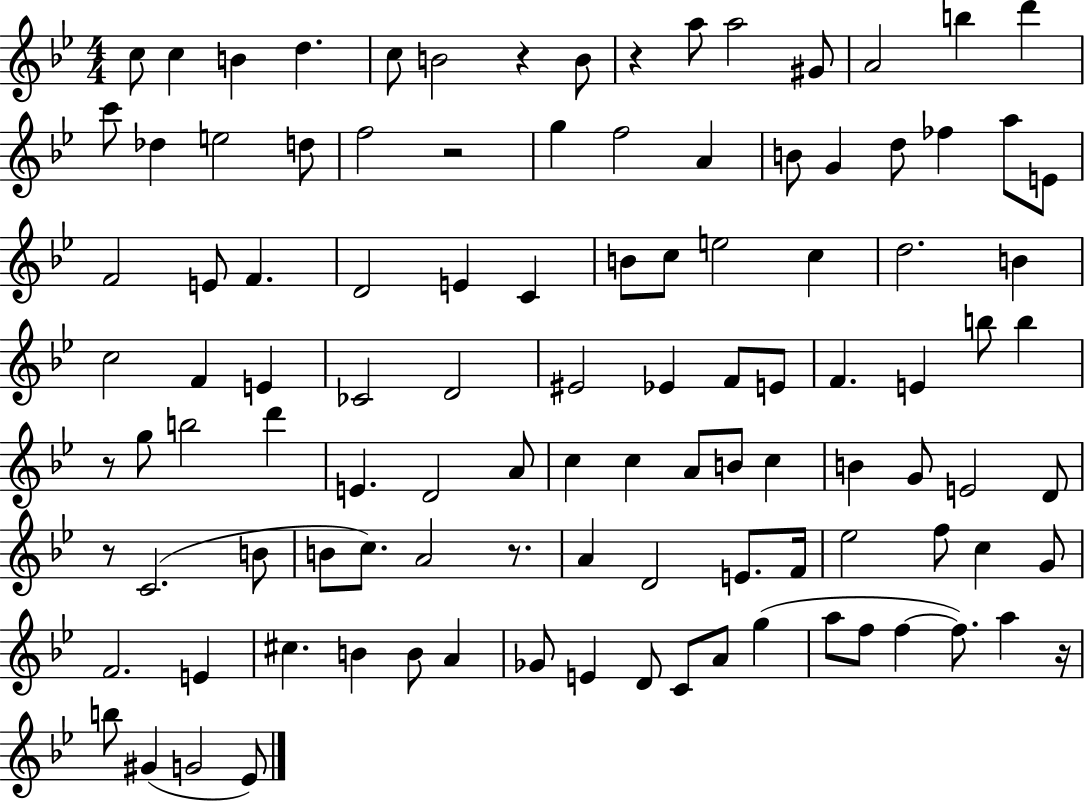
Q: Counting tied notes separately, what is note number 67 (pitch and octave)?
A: D4